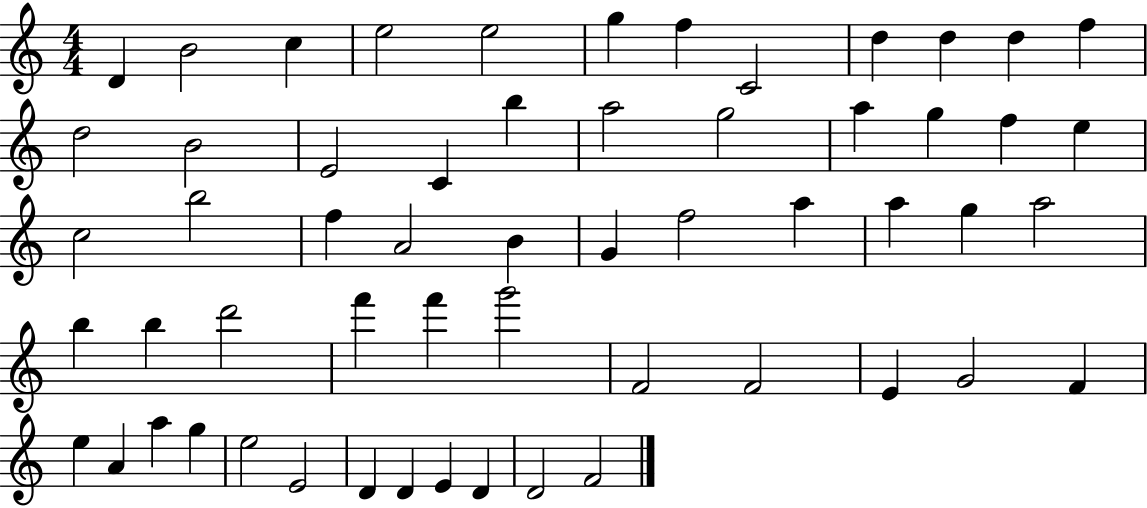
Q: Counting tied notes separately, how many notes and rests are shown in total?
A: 57